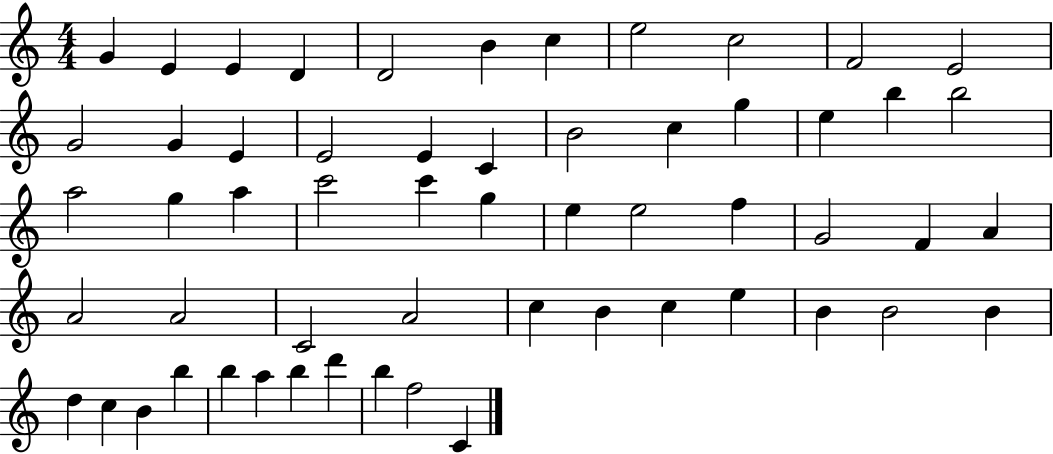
G4/q E4/q E4/q D4/q D4/h B4/q C5/q E5/h C5/h F4/h E4/h G4/h G4/q E4/q E4/h E4/q C4/q B4/h C5/q G5/q E5/q B5/q B5/h A5/h G5/q A5/q C6/h C6/q G5/q E5/q E5/h F5/q G4/h F4/q A4/q A4/h A4/h C4/h A4/h C5/q B4/q C5/q E5/q B4/q B4/h B4/q D5/q C5/q B4/q B5/q B5/q A5/q B5/q D6/q B5/q F5/h C4/q